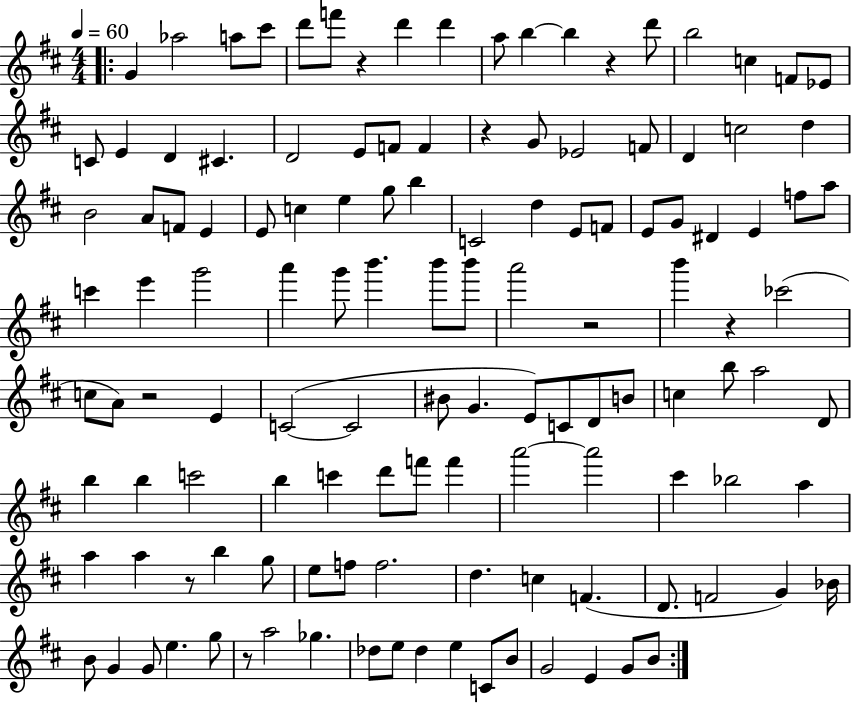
G4/q Ab5/h A5/e C#6/e D6/e F6/e R/q D6/q D6/q A5/e B5/q B5/q R/q D6/e B5/h C5/q F4/e Eb4/e C4/e E4/q D4/q C#4/q. D4/h E4/e F4/e F4/q R/q G4/e Eb4/h F4/e D4/q C5/h D5/q B4/h A4/e F4/e E4/q E4/e C5/q E5/q G5/e B5/q C4/h D5/q E4/e F4/e E4/e G4/e D#4/q E4/q F5/e A5/e C6/q E6/q G6/h A6/q G6/e B6/q. B6/e B6/e A6/h R/h B6/q R/q Cb6/h C5/e A4/e R/h E4/q C4/h C4/h B#4/e G4/q. E4/e C4/e D4/e B4/e C5/q B5/e A5/h D4/e B5/q B5/q C6/h B5/q C6/q D6/e F6/e F6/q A6/h A6/h C#6/q Bb5/h A5/q A5/q A5/q R/e B5/q G5/e E5/e F5/e F5/h. D5/q. C5/q F4/q. D4/e. F4/h G4/q Bb4/s B4/e G4/q G4/e E5/q. G5/e R/e A5/h Gb5/q. Db5/e E5/e Db5/q E5/q C4/e B4/e G4/h E4/q G4/e B4/e